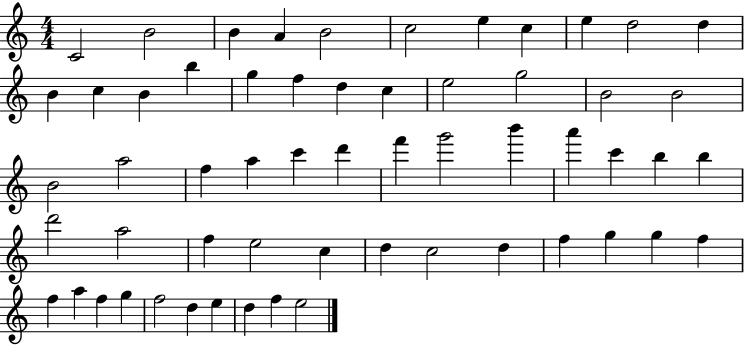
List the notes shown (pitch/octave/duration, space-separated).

C4/h B4/h B4/q A4/q B4/h C5/h E5/q C5/q E5/q D5/h D5/q B4/q C5/q B4/q B5/q G5/q F5/q D5/q C5/q E5/h G5/h B4/h B4/h B4/h A5/h F5/q A5/q C6/q D6/q F6/q G6/h B6/q A6/q C6/q B5/q B5/q D6/h A5/h F5/q E5/h C5/q D5/q C5/h D5/q F5/q G5/q G5/q F5/q F5/q A5/q F5/q G5/q F5/h D5/q E5/q D5/q F5/q E5/h